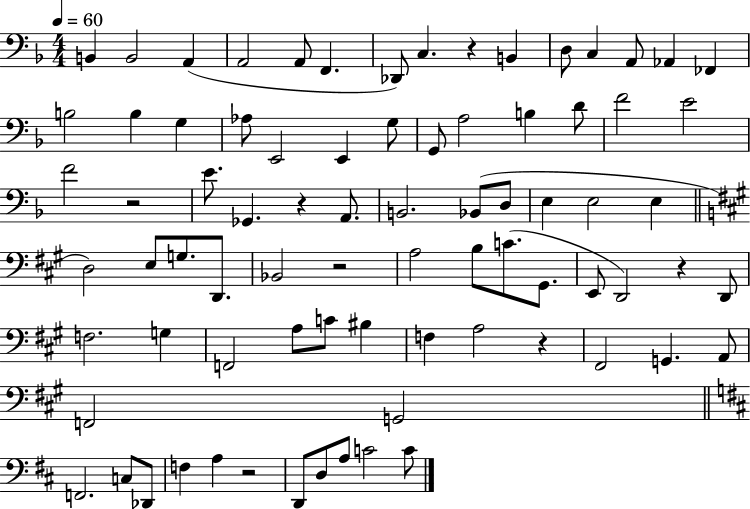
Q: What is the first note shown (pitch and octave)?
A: B2